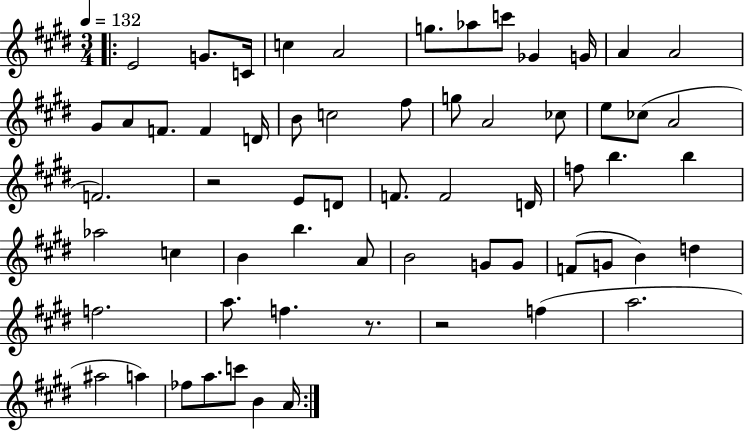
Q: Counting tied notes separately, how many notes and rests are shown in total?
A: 62